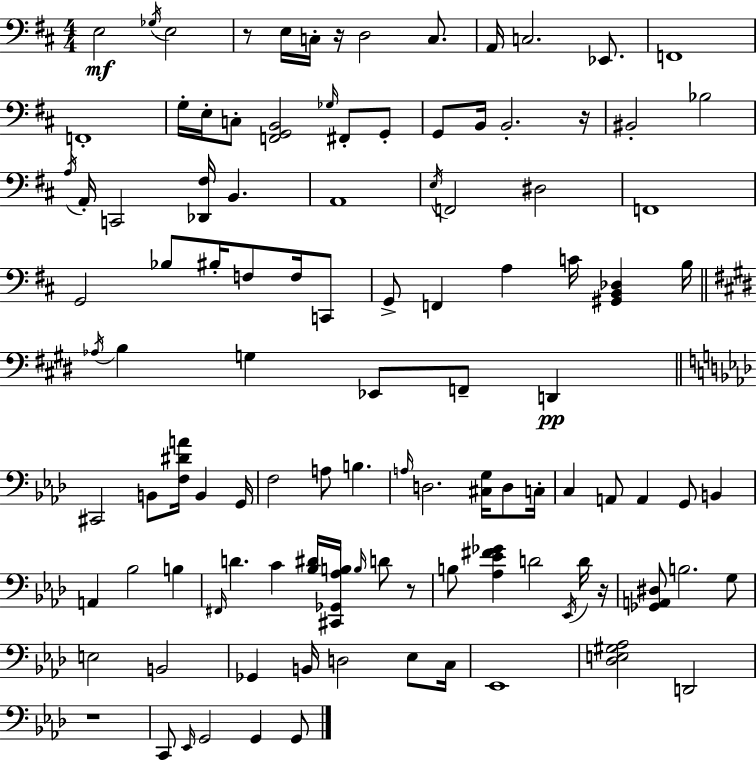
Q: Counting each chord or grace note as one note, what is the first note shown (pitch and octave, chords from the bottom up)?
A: E3